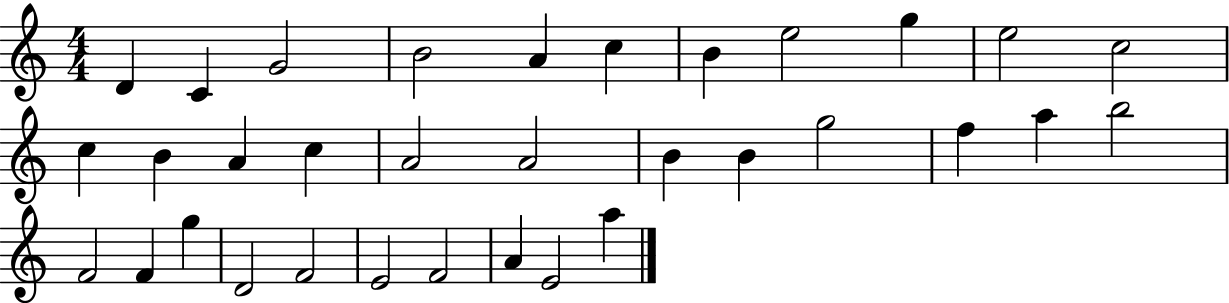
{
  \clef treble
  \numericTimeSignature
  \time 4/4
  \key c \major
  d'4 c'4 g'2 | b'2 a'4 c''4 | b'4 e''2 g''4 | e''2 c''2 | \break c''4 b'4 a'4 c''4 | a'2 a'2 | b'4 b'4 g''2 | f''4 a''4 b''2 | \break f'2 f'4 g''4 | d'2 f'2 | e'2 f'2 | a'4 e'2 a''4 | \break \bar "|."
}